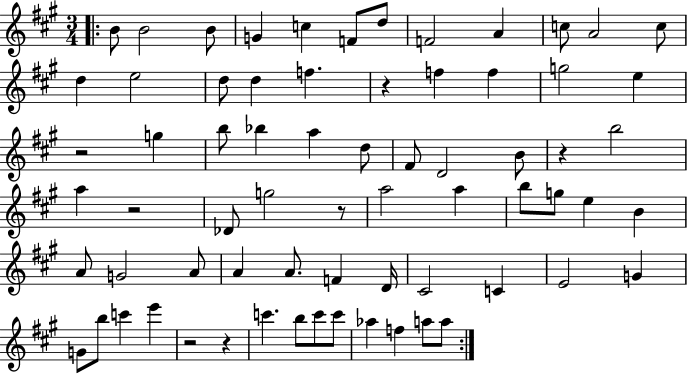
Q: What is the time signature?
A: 3/4